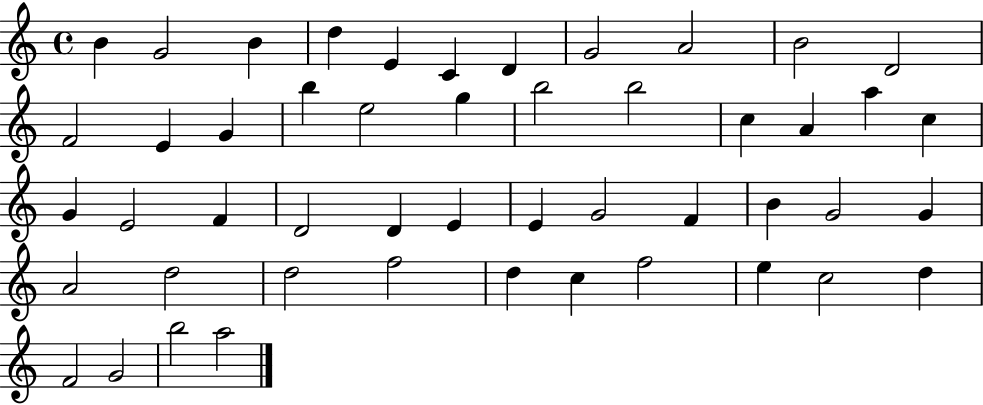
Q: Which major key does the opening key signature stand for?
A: C major